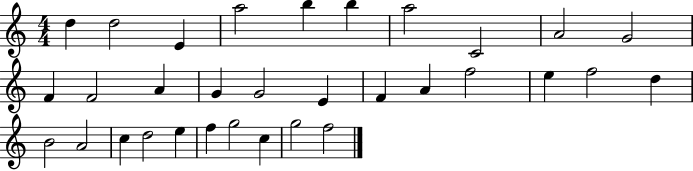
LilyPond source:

{
  \clef treble
  \numericTimeSignature
  \time 4/4
  \key c \major
  d''4 d''2 e'4 | a''2 b''4 b''4 | a''2 c'2 | a'2 g'2 | \break f'4 f'2 a'4 | g'4 g'2 e'4 | f'4 a'4 f''2 | e''4 f''2 d''4 | \break b'2 a'2 | c''4 d''2 e''4 | f''4 g''2 c''4 | g''2 f''2 | \break \bar "|."
}